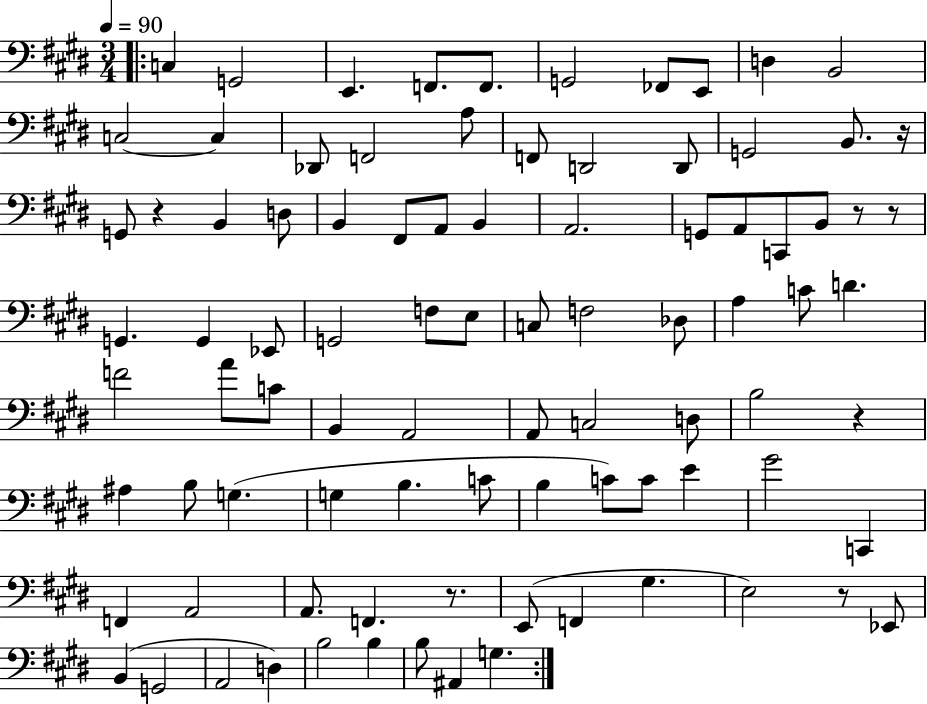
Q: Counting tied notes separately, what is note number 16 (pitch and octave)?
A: F2